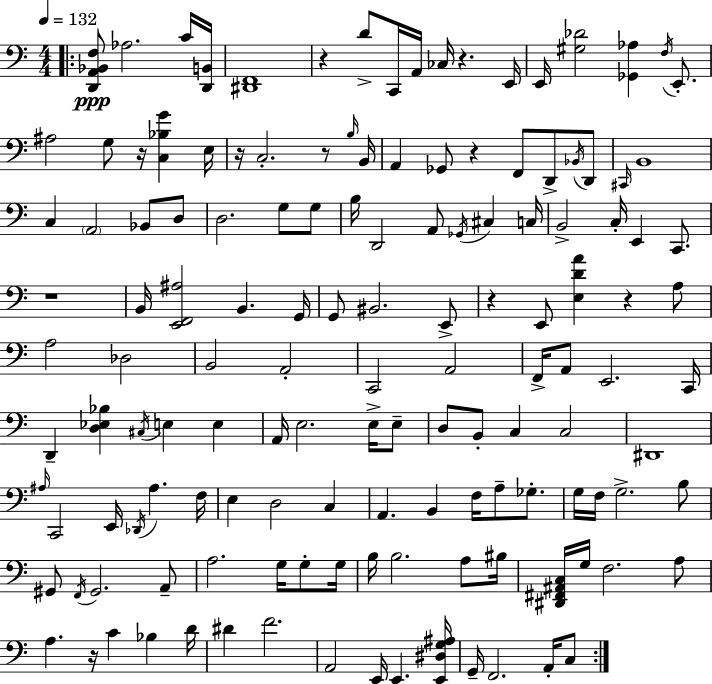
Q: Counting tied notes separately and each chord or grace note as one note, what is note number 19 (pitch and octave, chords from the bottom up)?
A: E3